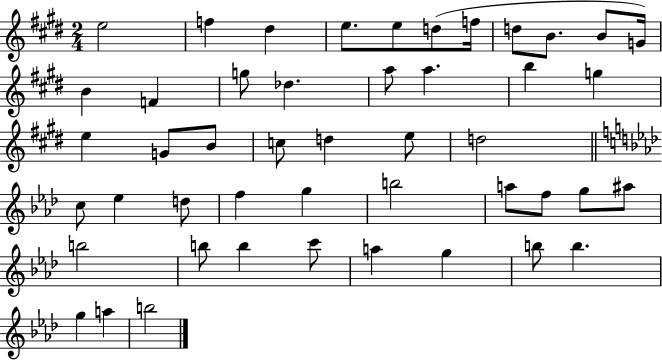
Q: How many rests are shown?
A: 0